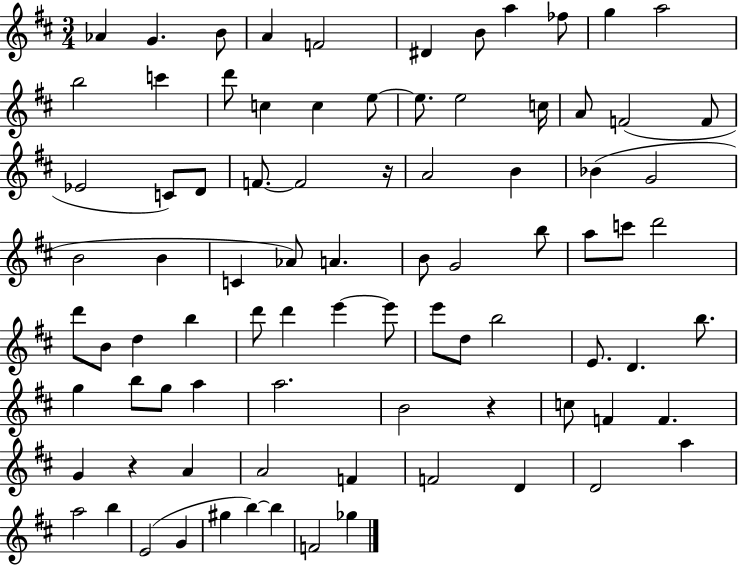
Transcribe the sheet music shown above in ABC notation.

X:1
T:
M:3/4
L:1/8
K:D
_A2 G3 B | A2 =F4 | ^D2 B a2 _f | g2 a4 |
b4 =c'2 | d' =c2 =c2 e- | e3/2 e4 =c/2 | A (=F4 =F |
_E4 =C) D | =F3/2- =F4 z/2 | A4 B2 | (_B2 G4 |
B4 B2 | =C2 _A) =A3 | B G4 b | a =c' d'4 |
d' B d2 b2 | d' d'2 e'2- e' | e' d b4 | E3/2 D3 b3/2 |
g2 b g a2 | a6 | B4 z2 | =c =F2 =F3 |
G2 z2 A2 | A4 =F2 | =F4 D2 | D4 a2 |
a4 b2 | (E4 G2 | ^g2 b2-) b2 | =F4 _g2 |]